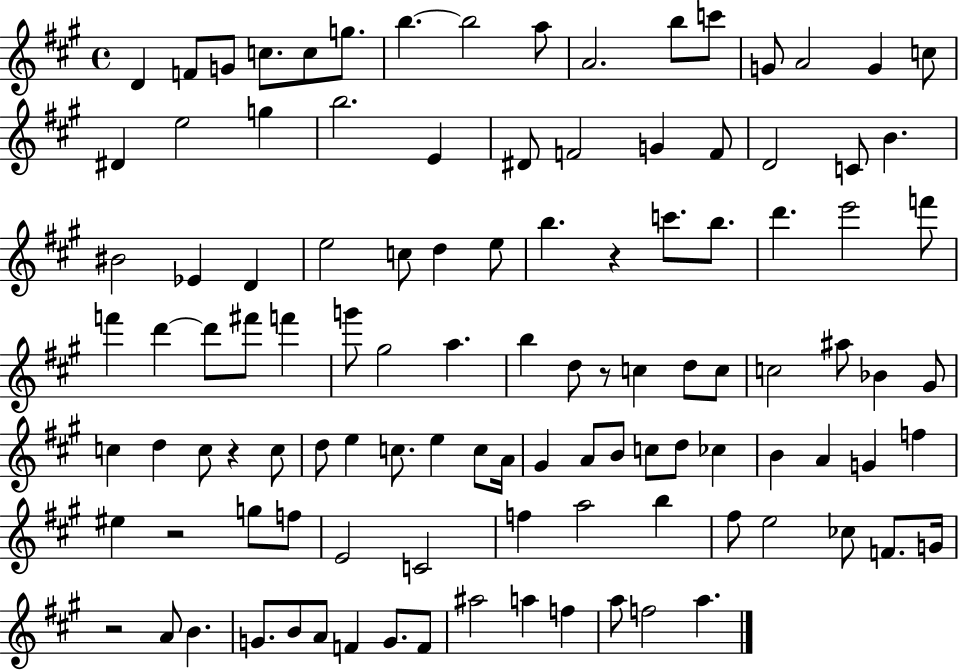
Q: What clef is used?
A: treble